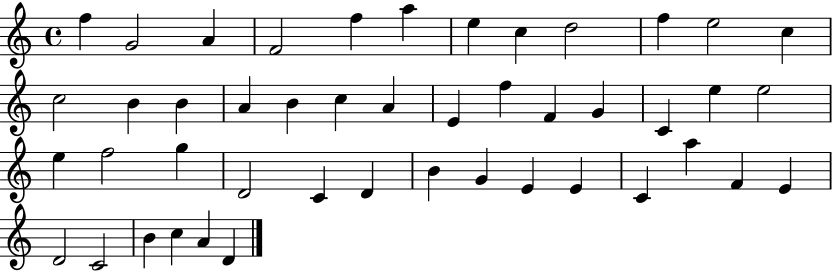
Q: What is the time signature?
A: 4/4